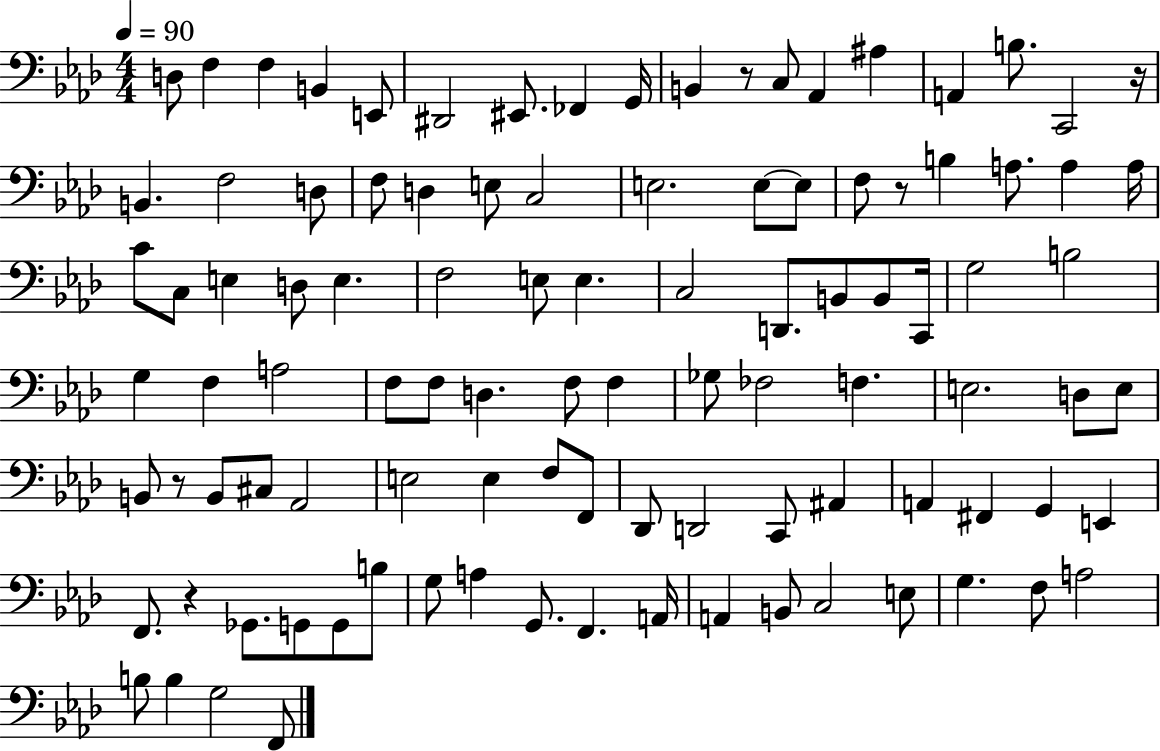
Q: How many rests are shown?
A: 5